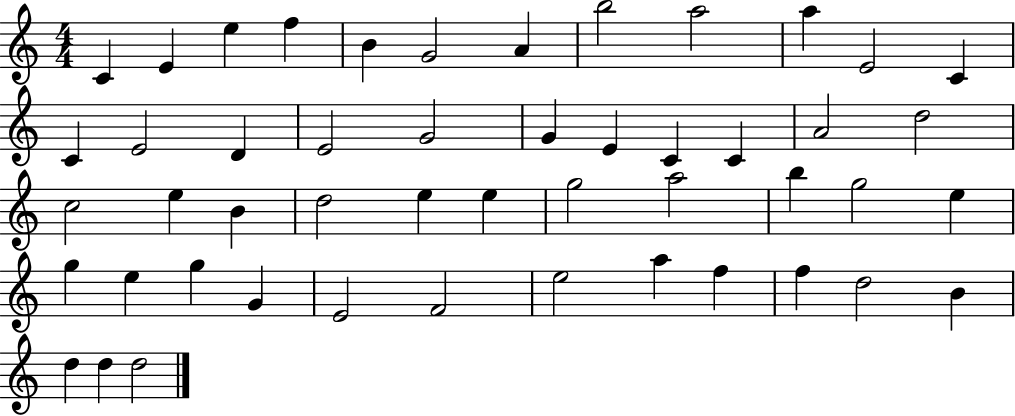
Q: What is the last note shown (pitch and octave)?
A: D5